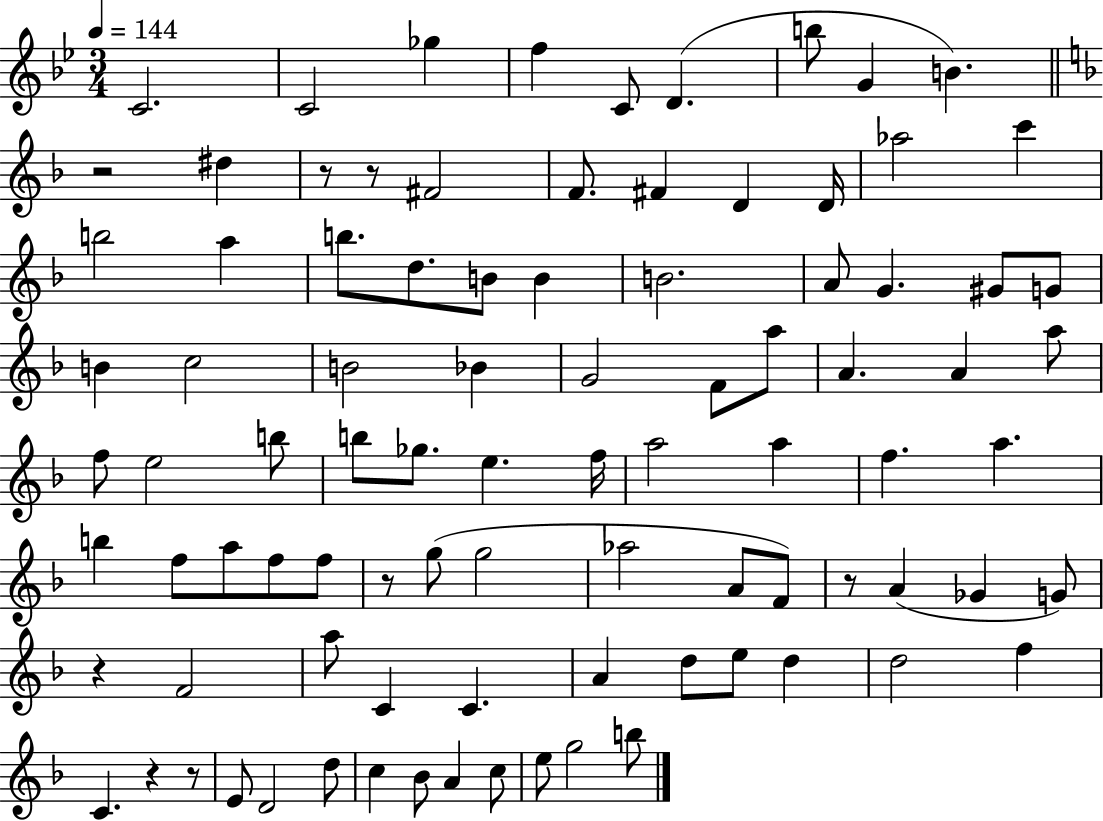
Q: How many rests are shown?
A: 8